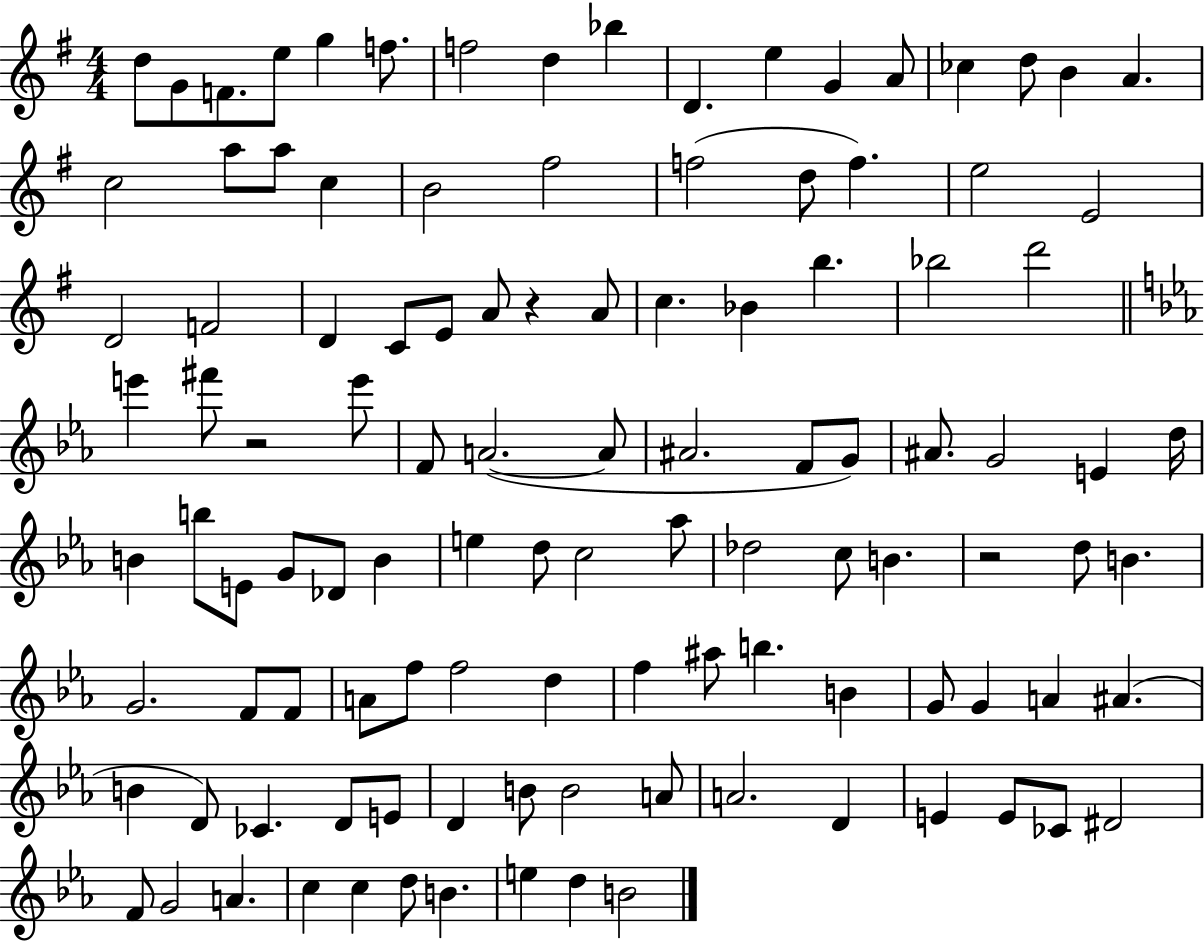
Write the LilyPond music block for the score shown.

{
  \clef treble
  \numericTimeSignature
  \time 4/4
  \key g \major
  d''8 g'8 f'8. e''8 g''4 f''8. | f''2 d''4 bes''4 | d'4. e''4 g'4 a'8 | ces''4 d''8 b'4 a'4. | \break c''2 a''8 a''8 c''4 | b'2 fis''2 | f''2( d''8 f''4.) | e''2 e'2 | \break d'2 f'2 | d'4 c'8 e'8 a'8 r4 a'8 | c''4. bes'4 b''4. | bes''2 d'''2 | \break \bar "||" \break \key ees \major e'''4 fis'''8 r2 e'''8 | f'8 a'2.~( a'8 | ais'2. f'8 g'8) | ais'8. g'2 e'4 d''16 | \break b'4 b''8 e'8 g'8 des'8 b'4 | e''4 d''8 c''2 aes''8 | des''2 c''8 b'4. | r2 d''8 b'4. | \break g'2. f'8 f'8 | a'8 f''8 f''2 d''4 | f''4 ais''8 b''4. b'4 | g'8 g'4 a'4 ais'4.( | \break b'4 d'8) ces'4. d'8 e'8 | d'4 b'8 b'2 a'8 | a'2. d'4 | e'4 e'8 ces'8 dis'2 | \break f'8 g'2 a'4. | c''4 c''4 d''8 b'4. | e''4 d''4 b'2 | \bar "|."
}